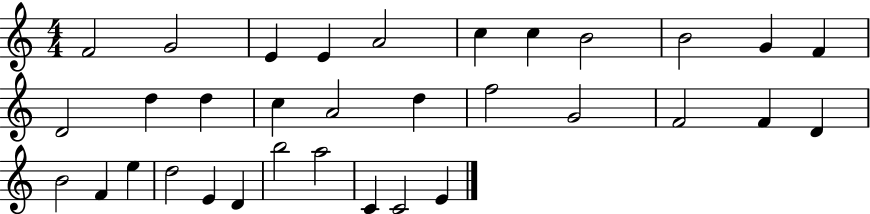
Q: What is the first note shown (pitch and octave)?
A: F4